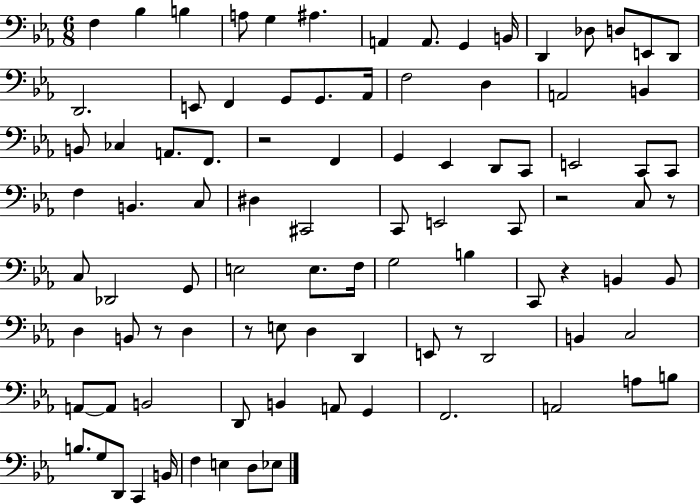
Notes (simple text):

F3/q Bb3/q B3/q A3/e G3/q A#3/q. A2/q A2/e. G2/q B2/s D2/q Db3/e D3/e E2/e D2/e D2/h. E2/e F2/q G2/e G2/e. Ab2/s F3/h D3/q A2/h B2/q B2/e Cb3/q A2/e. F2/e. R/h F2/q G2/q Eb2/q D2/e C2/e E2/h C2/e C2/e F3/q B2/q. C3/e D#3/q C#2/h C2/e E2/h C2/e R/h C3/e R/e C3/e Db2/h G2/e E3/h E3/e. F3/s G3/h B3/q C2/e R/q B2/q B2/e D3/q B2/e R/e D3/q R/e E3/e D3/q D2/q E2/e R/e D2/h B2/q C3/h A2/e A2/e B2/h D2/e B2/q A2/e G2/q F2/h. A2/h A3/e B3/e B3/e. G3/e D2/e C2/q B2/s F3/q E3/q D3/e Eb3/e